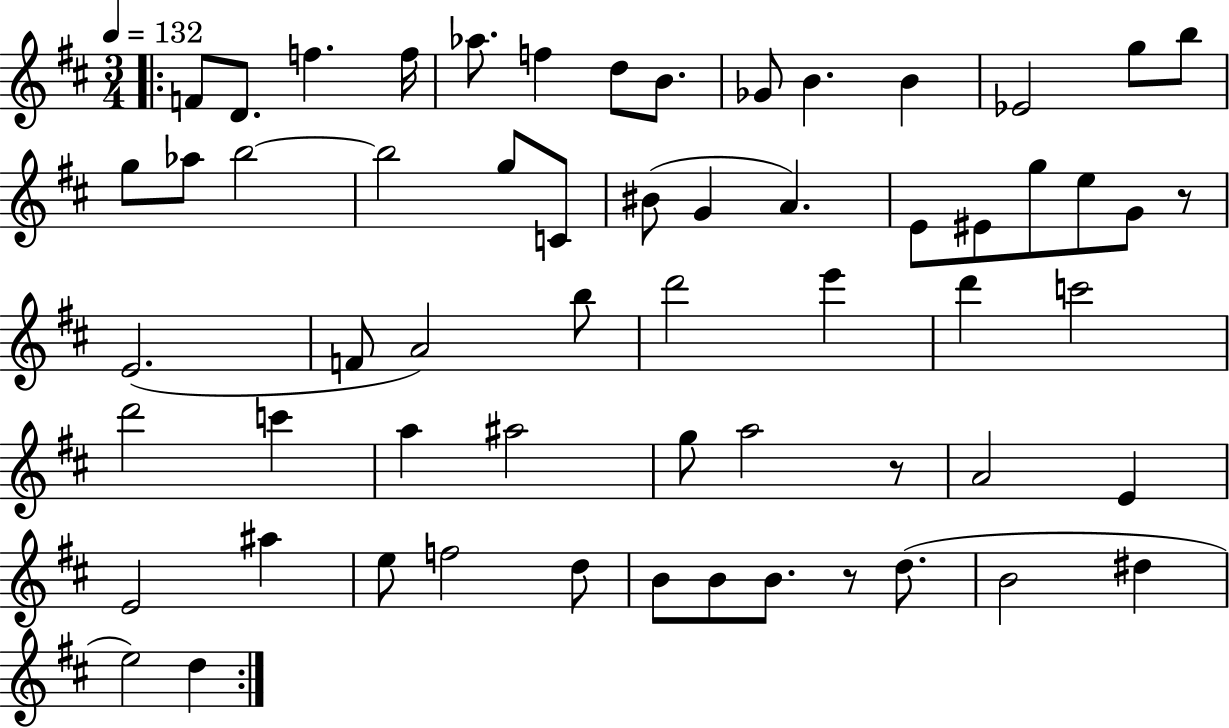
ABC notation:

X:1
T:
M:3/4
L:1/8
Q:1/4=132
K:D
|: =F D3/2 =f3 =f/2 | _a3/2 =f2 d B3/2 | _G B3 B2 | _E4 g b |
g _a b4- | b4 g =C | (^B G2 A3) | E ^E g =e G z |
(E6 | =F A4) b | d'4 e'2 | d'2 =c'4 |
d'4 =c'2 | a2 ^a4 | g a4 z | A4 E2 |
E4 ^a2 | e =f4 d | B B B3/2 z (d3/2 | B4 ^d2 |
e4) d2 :|